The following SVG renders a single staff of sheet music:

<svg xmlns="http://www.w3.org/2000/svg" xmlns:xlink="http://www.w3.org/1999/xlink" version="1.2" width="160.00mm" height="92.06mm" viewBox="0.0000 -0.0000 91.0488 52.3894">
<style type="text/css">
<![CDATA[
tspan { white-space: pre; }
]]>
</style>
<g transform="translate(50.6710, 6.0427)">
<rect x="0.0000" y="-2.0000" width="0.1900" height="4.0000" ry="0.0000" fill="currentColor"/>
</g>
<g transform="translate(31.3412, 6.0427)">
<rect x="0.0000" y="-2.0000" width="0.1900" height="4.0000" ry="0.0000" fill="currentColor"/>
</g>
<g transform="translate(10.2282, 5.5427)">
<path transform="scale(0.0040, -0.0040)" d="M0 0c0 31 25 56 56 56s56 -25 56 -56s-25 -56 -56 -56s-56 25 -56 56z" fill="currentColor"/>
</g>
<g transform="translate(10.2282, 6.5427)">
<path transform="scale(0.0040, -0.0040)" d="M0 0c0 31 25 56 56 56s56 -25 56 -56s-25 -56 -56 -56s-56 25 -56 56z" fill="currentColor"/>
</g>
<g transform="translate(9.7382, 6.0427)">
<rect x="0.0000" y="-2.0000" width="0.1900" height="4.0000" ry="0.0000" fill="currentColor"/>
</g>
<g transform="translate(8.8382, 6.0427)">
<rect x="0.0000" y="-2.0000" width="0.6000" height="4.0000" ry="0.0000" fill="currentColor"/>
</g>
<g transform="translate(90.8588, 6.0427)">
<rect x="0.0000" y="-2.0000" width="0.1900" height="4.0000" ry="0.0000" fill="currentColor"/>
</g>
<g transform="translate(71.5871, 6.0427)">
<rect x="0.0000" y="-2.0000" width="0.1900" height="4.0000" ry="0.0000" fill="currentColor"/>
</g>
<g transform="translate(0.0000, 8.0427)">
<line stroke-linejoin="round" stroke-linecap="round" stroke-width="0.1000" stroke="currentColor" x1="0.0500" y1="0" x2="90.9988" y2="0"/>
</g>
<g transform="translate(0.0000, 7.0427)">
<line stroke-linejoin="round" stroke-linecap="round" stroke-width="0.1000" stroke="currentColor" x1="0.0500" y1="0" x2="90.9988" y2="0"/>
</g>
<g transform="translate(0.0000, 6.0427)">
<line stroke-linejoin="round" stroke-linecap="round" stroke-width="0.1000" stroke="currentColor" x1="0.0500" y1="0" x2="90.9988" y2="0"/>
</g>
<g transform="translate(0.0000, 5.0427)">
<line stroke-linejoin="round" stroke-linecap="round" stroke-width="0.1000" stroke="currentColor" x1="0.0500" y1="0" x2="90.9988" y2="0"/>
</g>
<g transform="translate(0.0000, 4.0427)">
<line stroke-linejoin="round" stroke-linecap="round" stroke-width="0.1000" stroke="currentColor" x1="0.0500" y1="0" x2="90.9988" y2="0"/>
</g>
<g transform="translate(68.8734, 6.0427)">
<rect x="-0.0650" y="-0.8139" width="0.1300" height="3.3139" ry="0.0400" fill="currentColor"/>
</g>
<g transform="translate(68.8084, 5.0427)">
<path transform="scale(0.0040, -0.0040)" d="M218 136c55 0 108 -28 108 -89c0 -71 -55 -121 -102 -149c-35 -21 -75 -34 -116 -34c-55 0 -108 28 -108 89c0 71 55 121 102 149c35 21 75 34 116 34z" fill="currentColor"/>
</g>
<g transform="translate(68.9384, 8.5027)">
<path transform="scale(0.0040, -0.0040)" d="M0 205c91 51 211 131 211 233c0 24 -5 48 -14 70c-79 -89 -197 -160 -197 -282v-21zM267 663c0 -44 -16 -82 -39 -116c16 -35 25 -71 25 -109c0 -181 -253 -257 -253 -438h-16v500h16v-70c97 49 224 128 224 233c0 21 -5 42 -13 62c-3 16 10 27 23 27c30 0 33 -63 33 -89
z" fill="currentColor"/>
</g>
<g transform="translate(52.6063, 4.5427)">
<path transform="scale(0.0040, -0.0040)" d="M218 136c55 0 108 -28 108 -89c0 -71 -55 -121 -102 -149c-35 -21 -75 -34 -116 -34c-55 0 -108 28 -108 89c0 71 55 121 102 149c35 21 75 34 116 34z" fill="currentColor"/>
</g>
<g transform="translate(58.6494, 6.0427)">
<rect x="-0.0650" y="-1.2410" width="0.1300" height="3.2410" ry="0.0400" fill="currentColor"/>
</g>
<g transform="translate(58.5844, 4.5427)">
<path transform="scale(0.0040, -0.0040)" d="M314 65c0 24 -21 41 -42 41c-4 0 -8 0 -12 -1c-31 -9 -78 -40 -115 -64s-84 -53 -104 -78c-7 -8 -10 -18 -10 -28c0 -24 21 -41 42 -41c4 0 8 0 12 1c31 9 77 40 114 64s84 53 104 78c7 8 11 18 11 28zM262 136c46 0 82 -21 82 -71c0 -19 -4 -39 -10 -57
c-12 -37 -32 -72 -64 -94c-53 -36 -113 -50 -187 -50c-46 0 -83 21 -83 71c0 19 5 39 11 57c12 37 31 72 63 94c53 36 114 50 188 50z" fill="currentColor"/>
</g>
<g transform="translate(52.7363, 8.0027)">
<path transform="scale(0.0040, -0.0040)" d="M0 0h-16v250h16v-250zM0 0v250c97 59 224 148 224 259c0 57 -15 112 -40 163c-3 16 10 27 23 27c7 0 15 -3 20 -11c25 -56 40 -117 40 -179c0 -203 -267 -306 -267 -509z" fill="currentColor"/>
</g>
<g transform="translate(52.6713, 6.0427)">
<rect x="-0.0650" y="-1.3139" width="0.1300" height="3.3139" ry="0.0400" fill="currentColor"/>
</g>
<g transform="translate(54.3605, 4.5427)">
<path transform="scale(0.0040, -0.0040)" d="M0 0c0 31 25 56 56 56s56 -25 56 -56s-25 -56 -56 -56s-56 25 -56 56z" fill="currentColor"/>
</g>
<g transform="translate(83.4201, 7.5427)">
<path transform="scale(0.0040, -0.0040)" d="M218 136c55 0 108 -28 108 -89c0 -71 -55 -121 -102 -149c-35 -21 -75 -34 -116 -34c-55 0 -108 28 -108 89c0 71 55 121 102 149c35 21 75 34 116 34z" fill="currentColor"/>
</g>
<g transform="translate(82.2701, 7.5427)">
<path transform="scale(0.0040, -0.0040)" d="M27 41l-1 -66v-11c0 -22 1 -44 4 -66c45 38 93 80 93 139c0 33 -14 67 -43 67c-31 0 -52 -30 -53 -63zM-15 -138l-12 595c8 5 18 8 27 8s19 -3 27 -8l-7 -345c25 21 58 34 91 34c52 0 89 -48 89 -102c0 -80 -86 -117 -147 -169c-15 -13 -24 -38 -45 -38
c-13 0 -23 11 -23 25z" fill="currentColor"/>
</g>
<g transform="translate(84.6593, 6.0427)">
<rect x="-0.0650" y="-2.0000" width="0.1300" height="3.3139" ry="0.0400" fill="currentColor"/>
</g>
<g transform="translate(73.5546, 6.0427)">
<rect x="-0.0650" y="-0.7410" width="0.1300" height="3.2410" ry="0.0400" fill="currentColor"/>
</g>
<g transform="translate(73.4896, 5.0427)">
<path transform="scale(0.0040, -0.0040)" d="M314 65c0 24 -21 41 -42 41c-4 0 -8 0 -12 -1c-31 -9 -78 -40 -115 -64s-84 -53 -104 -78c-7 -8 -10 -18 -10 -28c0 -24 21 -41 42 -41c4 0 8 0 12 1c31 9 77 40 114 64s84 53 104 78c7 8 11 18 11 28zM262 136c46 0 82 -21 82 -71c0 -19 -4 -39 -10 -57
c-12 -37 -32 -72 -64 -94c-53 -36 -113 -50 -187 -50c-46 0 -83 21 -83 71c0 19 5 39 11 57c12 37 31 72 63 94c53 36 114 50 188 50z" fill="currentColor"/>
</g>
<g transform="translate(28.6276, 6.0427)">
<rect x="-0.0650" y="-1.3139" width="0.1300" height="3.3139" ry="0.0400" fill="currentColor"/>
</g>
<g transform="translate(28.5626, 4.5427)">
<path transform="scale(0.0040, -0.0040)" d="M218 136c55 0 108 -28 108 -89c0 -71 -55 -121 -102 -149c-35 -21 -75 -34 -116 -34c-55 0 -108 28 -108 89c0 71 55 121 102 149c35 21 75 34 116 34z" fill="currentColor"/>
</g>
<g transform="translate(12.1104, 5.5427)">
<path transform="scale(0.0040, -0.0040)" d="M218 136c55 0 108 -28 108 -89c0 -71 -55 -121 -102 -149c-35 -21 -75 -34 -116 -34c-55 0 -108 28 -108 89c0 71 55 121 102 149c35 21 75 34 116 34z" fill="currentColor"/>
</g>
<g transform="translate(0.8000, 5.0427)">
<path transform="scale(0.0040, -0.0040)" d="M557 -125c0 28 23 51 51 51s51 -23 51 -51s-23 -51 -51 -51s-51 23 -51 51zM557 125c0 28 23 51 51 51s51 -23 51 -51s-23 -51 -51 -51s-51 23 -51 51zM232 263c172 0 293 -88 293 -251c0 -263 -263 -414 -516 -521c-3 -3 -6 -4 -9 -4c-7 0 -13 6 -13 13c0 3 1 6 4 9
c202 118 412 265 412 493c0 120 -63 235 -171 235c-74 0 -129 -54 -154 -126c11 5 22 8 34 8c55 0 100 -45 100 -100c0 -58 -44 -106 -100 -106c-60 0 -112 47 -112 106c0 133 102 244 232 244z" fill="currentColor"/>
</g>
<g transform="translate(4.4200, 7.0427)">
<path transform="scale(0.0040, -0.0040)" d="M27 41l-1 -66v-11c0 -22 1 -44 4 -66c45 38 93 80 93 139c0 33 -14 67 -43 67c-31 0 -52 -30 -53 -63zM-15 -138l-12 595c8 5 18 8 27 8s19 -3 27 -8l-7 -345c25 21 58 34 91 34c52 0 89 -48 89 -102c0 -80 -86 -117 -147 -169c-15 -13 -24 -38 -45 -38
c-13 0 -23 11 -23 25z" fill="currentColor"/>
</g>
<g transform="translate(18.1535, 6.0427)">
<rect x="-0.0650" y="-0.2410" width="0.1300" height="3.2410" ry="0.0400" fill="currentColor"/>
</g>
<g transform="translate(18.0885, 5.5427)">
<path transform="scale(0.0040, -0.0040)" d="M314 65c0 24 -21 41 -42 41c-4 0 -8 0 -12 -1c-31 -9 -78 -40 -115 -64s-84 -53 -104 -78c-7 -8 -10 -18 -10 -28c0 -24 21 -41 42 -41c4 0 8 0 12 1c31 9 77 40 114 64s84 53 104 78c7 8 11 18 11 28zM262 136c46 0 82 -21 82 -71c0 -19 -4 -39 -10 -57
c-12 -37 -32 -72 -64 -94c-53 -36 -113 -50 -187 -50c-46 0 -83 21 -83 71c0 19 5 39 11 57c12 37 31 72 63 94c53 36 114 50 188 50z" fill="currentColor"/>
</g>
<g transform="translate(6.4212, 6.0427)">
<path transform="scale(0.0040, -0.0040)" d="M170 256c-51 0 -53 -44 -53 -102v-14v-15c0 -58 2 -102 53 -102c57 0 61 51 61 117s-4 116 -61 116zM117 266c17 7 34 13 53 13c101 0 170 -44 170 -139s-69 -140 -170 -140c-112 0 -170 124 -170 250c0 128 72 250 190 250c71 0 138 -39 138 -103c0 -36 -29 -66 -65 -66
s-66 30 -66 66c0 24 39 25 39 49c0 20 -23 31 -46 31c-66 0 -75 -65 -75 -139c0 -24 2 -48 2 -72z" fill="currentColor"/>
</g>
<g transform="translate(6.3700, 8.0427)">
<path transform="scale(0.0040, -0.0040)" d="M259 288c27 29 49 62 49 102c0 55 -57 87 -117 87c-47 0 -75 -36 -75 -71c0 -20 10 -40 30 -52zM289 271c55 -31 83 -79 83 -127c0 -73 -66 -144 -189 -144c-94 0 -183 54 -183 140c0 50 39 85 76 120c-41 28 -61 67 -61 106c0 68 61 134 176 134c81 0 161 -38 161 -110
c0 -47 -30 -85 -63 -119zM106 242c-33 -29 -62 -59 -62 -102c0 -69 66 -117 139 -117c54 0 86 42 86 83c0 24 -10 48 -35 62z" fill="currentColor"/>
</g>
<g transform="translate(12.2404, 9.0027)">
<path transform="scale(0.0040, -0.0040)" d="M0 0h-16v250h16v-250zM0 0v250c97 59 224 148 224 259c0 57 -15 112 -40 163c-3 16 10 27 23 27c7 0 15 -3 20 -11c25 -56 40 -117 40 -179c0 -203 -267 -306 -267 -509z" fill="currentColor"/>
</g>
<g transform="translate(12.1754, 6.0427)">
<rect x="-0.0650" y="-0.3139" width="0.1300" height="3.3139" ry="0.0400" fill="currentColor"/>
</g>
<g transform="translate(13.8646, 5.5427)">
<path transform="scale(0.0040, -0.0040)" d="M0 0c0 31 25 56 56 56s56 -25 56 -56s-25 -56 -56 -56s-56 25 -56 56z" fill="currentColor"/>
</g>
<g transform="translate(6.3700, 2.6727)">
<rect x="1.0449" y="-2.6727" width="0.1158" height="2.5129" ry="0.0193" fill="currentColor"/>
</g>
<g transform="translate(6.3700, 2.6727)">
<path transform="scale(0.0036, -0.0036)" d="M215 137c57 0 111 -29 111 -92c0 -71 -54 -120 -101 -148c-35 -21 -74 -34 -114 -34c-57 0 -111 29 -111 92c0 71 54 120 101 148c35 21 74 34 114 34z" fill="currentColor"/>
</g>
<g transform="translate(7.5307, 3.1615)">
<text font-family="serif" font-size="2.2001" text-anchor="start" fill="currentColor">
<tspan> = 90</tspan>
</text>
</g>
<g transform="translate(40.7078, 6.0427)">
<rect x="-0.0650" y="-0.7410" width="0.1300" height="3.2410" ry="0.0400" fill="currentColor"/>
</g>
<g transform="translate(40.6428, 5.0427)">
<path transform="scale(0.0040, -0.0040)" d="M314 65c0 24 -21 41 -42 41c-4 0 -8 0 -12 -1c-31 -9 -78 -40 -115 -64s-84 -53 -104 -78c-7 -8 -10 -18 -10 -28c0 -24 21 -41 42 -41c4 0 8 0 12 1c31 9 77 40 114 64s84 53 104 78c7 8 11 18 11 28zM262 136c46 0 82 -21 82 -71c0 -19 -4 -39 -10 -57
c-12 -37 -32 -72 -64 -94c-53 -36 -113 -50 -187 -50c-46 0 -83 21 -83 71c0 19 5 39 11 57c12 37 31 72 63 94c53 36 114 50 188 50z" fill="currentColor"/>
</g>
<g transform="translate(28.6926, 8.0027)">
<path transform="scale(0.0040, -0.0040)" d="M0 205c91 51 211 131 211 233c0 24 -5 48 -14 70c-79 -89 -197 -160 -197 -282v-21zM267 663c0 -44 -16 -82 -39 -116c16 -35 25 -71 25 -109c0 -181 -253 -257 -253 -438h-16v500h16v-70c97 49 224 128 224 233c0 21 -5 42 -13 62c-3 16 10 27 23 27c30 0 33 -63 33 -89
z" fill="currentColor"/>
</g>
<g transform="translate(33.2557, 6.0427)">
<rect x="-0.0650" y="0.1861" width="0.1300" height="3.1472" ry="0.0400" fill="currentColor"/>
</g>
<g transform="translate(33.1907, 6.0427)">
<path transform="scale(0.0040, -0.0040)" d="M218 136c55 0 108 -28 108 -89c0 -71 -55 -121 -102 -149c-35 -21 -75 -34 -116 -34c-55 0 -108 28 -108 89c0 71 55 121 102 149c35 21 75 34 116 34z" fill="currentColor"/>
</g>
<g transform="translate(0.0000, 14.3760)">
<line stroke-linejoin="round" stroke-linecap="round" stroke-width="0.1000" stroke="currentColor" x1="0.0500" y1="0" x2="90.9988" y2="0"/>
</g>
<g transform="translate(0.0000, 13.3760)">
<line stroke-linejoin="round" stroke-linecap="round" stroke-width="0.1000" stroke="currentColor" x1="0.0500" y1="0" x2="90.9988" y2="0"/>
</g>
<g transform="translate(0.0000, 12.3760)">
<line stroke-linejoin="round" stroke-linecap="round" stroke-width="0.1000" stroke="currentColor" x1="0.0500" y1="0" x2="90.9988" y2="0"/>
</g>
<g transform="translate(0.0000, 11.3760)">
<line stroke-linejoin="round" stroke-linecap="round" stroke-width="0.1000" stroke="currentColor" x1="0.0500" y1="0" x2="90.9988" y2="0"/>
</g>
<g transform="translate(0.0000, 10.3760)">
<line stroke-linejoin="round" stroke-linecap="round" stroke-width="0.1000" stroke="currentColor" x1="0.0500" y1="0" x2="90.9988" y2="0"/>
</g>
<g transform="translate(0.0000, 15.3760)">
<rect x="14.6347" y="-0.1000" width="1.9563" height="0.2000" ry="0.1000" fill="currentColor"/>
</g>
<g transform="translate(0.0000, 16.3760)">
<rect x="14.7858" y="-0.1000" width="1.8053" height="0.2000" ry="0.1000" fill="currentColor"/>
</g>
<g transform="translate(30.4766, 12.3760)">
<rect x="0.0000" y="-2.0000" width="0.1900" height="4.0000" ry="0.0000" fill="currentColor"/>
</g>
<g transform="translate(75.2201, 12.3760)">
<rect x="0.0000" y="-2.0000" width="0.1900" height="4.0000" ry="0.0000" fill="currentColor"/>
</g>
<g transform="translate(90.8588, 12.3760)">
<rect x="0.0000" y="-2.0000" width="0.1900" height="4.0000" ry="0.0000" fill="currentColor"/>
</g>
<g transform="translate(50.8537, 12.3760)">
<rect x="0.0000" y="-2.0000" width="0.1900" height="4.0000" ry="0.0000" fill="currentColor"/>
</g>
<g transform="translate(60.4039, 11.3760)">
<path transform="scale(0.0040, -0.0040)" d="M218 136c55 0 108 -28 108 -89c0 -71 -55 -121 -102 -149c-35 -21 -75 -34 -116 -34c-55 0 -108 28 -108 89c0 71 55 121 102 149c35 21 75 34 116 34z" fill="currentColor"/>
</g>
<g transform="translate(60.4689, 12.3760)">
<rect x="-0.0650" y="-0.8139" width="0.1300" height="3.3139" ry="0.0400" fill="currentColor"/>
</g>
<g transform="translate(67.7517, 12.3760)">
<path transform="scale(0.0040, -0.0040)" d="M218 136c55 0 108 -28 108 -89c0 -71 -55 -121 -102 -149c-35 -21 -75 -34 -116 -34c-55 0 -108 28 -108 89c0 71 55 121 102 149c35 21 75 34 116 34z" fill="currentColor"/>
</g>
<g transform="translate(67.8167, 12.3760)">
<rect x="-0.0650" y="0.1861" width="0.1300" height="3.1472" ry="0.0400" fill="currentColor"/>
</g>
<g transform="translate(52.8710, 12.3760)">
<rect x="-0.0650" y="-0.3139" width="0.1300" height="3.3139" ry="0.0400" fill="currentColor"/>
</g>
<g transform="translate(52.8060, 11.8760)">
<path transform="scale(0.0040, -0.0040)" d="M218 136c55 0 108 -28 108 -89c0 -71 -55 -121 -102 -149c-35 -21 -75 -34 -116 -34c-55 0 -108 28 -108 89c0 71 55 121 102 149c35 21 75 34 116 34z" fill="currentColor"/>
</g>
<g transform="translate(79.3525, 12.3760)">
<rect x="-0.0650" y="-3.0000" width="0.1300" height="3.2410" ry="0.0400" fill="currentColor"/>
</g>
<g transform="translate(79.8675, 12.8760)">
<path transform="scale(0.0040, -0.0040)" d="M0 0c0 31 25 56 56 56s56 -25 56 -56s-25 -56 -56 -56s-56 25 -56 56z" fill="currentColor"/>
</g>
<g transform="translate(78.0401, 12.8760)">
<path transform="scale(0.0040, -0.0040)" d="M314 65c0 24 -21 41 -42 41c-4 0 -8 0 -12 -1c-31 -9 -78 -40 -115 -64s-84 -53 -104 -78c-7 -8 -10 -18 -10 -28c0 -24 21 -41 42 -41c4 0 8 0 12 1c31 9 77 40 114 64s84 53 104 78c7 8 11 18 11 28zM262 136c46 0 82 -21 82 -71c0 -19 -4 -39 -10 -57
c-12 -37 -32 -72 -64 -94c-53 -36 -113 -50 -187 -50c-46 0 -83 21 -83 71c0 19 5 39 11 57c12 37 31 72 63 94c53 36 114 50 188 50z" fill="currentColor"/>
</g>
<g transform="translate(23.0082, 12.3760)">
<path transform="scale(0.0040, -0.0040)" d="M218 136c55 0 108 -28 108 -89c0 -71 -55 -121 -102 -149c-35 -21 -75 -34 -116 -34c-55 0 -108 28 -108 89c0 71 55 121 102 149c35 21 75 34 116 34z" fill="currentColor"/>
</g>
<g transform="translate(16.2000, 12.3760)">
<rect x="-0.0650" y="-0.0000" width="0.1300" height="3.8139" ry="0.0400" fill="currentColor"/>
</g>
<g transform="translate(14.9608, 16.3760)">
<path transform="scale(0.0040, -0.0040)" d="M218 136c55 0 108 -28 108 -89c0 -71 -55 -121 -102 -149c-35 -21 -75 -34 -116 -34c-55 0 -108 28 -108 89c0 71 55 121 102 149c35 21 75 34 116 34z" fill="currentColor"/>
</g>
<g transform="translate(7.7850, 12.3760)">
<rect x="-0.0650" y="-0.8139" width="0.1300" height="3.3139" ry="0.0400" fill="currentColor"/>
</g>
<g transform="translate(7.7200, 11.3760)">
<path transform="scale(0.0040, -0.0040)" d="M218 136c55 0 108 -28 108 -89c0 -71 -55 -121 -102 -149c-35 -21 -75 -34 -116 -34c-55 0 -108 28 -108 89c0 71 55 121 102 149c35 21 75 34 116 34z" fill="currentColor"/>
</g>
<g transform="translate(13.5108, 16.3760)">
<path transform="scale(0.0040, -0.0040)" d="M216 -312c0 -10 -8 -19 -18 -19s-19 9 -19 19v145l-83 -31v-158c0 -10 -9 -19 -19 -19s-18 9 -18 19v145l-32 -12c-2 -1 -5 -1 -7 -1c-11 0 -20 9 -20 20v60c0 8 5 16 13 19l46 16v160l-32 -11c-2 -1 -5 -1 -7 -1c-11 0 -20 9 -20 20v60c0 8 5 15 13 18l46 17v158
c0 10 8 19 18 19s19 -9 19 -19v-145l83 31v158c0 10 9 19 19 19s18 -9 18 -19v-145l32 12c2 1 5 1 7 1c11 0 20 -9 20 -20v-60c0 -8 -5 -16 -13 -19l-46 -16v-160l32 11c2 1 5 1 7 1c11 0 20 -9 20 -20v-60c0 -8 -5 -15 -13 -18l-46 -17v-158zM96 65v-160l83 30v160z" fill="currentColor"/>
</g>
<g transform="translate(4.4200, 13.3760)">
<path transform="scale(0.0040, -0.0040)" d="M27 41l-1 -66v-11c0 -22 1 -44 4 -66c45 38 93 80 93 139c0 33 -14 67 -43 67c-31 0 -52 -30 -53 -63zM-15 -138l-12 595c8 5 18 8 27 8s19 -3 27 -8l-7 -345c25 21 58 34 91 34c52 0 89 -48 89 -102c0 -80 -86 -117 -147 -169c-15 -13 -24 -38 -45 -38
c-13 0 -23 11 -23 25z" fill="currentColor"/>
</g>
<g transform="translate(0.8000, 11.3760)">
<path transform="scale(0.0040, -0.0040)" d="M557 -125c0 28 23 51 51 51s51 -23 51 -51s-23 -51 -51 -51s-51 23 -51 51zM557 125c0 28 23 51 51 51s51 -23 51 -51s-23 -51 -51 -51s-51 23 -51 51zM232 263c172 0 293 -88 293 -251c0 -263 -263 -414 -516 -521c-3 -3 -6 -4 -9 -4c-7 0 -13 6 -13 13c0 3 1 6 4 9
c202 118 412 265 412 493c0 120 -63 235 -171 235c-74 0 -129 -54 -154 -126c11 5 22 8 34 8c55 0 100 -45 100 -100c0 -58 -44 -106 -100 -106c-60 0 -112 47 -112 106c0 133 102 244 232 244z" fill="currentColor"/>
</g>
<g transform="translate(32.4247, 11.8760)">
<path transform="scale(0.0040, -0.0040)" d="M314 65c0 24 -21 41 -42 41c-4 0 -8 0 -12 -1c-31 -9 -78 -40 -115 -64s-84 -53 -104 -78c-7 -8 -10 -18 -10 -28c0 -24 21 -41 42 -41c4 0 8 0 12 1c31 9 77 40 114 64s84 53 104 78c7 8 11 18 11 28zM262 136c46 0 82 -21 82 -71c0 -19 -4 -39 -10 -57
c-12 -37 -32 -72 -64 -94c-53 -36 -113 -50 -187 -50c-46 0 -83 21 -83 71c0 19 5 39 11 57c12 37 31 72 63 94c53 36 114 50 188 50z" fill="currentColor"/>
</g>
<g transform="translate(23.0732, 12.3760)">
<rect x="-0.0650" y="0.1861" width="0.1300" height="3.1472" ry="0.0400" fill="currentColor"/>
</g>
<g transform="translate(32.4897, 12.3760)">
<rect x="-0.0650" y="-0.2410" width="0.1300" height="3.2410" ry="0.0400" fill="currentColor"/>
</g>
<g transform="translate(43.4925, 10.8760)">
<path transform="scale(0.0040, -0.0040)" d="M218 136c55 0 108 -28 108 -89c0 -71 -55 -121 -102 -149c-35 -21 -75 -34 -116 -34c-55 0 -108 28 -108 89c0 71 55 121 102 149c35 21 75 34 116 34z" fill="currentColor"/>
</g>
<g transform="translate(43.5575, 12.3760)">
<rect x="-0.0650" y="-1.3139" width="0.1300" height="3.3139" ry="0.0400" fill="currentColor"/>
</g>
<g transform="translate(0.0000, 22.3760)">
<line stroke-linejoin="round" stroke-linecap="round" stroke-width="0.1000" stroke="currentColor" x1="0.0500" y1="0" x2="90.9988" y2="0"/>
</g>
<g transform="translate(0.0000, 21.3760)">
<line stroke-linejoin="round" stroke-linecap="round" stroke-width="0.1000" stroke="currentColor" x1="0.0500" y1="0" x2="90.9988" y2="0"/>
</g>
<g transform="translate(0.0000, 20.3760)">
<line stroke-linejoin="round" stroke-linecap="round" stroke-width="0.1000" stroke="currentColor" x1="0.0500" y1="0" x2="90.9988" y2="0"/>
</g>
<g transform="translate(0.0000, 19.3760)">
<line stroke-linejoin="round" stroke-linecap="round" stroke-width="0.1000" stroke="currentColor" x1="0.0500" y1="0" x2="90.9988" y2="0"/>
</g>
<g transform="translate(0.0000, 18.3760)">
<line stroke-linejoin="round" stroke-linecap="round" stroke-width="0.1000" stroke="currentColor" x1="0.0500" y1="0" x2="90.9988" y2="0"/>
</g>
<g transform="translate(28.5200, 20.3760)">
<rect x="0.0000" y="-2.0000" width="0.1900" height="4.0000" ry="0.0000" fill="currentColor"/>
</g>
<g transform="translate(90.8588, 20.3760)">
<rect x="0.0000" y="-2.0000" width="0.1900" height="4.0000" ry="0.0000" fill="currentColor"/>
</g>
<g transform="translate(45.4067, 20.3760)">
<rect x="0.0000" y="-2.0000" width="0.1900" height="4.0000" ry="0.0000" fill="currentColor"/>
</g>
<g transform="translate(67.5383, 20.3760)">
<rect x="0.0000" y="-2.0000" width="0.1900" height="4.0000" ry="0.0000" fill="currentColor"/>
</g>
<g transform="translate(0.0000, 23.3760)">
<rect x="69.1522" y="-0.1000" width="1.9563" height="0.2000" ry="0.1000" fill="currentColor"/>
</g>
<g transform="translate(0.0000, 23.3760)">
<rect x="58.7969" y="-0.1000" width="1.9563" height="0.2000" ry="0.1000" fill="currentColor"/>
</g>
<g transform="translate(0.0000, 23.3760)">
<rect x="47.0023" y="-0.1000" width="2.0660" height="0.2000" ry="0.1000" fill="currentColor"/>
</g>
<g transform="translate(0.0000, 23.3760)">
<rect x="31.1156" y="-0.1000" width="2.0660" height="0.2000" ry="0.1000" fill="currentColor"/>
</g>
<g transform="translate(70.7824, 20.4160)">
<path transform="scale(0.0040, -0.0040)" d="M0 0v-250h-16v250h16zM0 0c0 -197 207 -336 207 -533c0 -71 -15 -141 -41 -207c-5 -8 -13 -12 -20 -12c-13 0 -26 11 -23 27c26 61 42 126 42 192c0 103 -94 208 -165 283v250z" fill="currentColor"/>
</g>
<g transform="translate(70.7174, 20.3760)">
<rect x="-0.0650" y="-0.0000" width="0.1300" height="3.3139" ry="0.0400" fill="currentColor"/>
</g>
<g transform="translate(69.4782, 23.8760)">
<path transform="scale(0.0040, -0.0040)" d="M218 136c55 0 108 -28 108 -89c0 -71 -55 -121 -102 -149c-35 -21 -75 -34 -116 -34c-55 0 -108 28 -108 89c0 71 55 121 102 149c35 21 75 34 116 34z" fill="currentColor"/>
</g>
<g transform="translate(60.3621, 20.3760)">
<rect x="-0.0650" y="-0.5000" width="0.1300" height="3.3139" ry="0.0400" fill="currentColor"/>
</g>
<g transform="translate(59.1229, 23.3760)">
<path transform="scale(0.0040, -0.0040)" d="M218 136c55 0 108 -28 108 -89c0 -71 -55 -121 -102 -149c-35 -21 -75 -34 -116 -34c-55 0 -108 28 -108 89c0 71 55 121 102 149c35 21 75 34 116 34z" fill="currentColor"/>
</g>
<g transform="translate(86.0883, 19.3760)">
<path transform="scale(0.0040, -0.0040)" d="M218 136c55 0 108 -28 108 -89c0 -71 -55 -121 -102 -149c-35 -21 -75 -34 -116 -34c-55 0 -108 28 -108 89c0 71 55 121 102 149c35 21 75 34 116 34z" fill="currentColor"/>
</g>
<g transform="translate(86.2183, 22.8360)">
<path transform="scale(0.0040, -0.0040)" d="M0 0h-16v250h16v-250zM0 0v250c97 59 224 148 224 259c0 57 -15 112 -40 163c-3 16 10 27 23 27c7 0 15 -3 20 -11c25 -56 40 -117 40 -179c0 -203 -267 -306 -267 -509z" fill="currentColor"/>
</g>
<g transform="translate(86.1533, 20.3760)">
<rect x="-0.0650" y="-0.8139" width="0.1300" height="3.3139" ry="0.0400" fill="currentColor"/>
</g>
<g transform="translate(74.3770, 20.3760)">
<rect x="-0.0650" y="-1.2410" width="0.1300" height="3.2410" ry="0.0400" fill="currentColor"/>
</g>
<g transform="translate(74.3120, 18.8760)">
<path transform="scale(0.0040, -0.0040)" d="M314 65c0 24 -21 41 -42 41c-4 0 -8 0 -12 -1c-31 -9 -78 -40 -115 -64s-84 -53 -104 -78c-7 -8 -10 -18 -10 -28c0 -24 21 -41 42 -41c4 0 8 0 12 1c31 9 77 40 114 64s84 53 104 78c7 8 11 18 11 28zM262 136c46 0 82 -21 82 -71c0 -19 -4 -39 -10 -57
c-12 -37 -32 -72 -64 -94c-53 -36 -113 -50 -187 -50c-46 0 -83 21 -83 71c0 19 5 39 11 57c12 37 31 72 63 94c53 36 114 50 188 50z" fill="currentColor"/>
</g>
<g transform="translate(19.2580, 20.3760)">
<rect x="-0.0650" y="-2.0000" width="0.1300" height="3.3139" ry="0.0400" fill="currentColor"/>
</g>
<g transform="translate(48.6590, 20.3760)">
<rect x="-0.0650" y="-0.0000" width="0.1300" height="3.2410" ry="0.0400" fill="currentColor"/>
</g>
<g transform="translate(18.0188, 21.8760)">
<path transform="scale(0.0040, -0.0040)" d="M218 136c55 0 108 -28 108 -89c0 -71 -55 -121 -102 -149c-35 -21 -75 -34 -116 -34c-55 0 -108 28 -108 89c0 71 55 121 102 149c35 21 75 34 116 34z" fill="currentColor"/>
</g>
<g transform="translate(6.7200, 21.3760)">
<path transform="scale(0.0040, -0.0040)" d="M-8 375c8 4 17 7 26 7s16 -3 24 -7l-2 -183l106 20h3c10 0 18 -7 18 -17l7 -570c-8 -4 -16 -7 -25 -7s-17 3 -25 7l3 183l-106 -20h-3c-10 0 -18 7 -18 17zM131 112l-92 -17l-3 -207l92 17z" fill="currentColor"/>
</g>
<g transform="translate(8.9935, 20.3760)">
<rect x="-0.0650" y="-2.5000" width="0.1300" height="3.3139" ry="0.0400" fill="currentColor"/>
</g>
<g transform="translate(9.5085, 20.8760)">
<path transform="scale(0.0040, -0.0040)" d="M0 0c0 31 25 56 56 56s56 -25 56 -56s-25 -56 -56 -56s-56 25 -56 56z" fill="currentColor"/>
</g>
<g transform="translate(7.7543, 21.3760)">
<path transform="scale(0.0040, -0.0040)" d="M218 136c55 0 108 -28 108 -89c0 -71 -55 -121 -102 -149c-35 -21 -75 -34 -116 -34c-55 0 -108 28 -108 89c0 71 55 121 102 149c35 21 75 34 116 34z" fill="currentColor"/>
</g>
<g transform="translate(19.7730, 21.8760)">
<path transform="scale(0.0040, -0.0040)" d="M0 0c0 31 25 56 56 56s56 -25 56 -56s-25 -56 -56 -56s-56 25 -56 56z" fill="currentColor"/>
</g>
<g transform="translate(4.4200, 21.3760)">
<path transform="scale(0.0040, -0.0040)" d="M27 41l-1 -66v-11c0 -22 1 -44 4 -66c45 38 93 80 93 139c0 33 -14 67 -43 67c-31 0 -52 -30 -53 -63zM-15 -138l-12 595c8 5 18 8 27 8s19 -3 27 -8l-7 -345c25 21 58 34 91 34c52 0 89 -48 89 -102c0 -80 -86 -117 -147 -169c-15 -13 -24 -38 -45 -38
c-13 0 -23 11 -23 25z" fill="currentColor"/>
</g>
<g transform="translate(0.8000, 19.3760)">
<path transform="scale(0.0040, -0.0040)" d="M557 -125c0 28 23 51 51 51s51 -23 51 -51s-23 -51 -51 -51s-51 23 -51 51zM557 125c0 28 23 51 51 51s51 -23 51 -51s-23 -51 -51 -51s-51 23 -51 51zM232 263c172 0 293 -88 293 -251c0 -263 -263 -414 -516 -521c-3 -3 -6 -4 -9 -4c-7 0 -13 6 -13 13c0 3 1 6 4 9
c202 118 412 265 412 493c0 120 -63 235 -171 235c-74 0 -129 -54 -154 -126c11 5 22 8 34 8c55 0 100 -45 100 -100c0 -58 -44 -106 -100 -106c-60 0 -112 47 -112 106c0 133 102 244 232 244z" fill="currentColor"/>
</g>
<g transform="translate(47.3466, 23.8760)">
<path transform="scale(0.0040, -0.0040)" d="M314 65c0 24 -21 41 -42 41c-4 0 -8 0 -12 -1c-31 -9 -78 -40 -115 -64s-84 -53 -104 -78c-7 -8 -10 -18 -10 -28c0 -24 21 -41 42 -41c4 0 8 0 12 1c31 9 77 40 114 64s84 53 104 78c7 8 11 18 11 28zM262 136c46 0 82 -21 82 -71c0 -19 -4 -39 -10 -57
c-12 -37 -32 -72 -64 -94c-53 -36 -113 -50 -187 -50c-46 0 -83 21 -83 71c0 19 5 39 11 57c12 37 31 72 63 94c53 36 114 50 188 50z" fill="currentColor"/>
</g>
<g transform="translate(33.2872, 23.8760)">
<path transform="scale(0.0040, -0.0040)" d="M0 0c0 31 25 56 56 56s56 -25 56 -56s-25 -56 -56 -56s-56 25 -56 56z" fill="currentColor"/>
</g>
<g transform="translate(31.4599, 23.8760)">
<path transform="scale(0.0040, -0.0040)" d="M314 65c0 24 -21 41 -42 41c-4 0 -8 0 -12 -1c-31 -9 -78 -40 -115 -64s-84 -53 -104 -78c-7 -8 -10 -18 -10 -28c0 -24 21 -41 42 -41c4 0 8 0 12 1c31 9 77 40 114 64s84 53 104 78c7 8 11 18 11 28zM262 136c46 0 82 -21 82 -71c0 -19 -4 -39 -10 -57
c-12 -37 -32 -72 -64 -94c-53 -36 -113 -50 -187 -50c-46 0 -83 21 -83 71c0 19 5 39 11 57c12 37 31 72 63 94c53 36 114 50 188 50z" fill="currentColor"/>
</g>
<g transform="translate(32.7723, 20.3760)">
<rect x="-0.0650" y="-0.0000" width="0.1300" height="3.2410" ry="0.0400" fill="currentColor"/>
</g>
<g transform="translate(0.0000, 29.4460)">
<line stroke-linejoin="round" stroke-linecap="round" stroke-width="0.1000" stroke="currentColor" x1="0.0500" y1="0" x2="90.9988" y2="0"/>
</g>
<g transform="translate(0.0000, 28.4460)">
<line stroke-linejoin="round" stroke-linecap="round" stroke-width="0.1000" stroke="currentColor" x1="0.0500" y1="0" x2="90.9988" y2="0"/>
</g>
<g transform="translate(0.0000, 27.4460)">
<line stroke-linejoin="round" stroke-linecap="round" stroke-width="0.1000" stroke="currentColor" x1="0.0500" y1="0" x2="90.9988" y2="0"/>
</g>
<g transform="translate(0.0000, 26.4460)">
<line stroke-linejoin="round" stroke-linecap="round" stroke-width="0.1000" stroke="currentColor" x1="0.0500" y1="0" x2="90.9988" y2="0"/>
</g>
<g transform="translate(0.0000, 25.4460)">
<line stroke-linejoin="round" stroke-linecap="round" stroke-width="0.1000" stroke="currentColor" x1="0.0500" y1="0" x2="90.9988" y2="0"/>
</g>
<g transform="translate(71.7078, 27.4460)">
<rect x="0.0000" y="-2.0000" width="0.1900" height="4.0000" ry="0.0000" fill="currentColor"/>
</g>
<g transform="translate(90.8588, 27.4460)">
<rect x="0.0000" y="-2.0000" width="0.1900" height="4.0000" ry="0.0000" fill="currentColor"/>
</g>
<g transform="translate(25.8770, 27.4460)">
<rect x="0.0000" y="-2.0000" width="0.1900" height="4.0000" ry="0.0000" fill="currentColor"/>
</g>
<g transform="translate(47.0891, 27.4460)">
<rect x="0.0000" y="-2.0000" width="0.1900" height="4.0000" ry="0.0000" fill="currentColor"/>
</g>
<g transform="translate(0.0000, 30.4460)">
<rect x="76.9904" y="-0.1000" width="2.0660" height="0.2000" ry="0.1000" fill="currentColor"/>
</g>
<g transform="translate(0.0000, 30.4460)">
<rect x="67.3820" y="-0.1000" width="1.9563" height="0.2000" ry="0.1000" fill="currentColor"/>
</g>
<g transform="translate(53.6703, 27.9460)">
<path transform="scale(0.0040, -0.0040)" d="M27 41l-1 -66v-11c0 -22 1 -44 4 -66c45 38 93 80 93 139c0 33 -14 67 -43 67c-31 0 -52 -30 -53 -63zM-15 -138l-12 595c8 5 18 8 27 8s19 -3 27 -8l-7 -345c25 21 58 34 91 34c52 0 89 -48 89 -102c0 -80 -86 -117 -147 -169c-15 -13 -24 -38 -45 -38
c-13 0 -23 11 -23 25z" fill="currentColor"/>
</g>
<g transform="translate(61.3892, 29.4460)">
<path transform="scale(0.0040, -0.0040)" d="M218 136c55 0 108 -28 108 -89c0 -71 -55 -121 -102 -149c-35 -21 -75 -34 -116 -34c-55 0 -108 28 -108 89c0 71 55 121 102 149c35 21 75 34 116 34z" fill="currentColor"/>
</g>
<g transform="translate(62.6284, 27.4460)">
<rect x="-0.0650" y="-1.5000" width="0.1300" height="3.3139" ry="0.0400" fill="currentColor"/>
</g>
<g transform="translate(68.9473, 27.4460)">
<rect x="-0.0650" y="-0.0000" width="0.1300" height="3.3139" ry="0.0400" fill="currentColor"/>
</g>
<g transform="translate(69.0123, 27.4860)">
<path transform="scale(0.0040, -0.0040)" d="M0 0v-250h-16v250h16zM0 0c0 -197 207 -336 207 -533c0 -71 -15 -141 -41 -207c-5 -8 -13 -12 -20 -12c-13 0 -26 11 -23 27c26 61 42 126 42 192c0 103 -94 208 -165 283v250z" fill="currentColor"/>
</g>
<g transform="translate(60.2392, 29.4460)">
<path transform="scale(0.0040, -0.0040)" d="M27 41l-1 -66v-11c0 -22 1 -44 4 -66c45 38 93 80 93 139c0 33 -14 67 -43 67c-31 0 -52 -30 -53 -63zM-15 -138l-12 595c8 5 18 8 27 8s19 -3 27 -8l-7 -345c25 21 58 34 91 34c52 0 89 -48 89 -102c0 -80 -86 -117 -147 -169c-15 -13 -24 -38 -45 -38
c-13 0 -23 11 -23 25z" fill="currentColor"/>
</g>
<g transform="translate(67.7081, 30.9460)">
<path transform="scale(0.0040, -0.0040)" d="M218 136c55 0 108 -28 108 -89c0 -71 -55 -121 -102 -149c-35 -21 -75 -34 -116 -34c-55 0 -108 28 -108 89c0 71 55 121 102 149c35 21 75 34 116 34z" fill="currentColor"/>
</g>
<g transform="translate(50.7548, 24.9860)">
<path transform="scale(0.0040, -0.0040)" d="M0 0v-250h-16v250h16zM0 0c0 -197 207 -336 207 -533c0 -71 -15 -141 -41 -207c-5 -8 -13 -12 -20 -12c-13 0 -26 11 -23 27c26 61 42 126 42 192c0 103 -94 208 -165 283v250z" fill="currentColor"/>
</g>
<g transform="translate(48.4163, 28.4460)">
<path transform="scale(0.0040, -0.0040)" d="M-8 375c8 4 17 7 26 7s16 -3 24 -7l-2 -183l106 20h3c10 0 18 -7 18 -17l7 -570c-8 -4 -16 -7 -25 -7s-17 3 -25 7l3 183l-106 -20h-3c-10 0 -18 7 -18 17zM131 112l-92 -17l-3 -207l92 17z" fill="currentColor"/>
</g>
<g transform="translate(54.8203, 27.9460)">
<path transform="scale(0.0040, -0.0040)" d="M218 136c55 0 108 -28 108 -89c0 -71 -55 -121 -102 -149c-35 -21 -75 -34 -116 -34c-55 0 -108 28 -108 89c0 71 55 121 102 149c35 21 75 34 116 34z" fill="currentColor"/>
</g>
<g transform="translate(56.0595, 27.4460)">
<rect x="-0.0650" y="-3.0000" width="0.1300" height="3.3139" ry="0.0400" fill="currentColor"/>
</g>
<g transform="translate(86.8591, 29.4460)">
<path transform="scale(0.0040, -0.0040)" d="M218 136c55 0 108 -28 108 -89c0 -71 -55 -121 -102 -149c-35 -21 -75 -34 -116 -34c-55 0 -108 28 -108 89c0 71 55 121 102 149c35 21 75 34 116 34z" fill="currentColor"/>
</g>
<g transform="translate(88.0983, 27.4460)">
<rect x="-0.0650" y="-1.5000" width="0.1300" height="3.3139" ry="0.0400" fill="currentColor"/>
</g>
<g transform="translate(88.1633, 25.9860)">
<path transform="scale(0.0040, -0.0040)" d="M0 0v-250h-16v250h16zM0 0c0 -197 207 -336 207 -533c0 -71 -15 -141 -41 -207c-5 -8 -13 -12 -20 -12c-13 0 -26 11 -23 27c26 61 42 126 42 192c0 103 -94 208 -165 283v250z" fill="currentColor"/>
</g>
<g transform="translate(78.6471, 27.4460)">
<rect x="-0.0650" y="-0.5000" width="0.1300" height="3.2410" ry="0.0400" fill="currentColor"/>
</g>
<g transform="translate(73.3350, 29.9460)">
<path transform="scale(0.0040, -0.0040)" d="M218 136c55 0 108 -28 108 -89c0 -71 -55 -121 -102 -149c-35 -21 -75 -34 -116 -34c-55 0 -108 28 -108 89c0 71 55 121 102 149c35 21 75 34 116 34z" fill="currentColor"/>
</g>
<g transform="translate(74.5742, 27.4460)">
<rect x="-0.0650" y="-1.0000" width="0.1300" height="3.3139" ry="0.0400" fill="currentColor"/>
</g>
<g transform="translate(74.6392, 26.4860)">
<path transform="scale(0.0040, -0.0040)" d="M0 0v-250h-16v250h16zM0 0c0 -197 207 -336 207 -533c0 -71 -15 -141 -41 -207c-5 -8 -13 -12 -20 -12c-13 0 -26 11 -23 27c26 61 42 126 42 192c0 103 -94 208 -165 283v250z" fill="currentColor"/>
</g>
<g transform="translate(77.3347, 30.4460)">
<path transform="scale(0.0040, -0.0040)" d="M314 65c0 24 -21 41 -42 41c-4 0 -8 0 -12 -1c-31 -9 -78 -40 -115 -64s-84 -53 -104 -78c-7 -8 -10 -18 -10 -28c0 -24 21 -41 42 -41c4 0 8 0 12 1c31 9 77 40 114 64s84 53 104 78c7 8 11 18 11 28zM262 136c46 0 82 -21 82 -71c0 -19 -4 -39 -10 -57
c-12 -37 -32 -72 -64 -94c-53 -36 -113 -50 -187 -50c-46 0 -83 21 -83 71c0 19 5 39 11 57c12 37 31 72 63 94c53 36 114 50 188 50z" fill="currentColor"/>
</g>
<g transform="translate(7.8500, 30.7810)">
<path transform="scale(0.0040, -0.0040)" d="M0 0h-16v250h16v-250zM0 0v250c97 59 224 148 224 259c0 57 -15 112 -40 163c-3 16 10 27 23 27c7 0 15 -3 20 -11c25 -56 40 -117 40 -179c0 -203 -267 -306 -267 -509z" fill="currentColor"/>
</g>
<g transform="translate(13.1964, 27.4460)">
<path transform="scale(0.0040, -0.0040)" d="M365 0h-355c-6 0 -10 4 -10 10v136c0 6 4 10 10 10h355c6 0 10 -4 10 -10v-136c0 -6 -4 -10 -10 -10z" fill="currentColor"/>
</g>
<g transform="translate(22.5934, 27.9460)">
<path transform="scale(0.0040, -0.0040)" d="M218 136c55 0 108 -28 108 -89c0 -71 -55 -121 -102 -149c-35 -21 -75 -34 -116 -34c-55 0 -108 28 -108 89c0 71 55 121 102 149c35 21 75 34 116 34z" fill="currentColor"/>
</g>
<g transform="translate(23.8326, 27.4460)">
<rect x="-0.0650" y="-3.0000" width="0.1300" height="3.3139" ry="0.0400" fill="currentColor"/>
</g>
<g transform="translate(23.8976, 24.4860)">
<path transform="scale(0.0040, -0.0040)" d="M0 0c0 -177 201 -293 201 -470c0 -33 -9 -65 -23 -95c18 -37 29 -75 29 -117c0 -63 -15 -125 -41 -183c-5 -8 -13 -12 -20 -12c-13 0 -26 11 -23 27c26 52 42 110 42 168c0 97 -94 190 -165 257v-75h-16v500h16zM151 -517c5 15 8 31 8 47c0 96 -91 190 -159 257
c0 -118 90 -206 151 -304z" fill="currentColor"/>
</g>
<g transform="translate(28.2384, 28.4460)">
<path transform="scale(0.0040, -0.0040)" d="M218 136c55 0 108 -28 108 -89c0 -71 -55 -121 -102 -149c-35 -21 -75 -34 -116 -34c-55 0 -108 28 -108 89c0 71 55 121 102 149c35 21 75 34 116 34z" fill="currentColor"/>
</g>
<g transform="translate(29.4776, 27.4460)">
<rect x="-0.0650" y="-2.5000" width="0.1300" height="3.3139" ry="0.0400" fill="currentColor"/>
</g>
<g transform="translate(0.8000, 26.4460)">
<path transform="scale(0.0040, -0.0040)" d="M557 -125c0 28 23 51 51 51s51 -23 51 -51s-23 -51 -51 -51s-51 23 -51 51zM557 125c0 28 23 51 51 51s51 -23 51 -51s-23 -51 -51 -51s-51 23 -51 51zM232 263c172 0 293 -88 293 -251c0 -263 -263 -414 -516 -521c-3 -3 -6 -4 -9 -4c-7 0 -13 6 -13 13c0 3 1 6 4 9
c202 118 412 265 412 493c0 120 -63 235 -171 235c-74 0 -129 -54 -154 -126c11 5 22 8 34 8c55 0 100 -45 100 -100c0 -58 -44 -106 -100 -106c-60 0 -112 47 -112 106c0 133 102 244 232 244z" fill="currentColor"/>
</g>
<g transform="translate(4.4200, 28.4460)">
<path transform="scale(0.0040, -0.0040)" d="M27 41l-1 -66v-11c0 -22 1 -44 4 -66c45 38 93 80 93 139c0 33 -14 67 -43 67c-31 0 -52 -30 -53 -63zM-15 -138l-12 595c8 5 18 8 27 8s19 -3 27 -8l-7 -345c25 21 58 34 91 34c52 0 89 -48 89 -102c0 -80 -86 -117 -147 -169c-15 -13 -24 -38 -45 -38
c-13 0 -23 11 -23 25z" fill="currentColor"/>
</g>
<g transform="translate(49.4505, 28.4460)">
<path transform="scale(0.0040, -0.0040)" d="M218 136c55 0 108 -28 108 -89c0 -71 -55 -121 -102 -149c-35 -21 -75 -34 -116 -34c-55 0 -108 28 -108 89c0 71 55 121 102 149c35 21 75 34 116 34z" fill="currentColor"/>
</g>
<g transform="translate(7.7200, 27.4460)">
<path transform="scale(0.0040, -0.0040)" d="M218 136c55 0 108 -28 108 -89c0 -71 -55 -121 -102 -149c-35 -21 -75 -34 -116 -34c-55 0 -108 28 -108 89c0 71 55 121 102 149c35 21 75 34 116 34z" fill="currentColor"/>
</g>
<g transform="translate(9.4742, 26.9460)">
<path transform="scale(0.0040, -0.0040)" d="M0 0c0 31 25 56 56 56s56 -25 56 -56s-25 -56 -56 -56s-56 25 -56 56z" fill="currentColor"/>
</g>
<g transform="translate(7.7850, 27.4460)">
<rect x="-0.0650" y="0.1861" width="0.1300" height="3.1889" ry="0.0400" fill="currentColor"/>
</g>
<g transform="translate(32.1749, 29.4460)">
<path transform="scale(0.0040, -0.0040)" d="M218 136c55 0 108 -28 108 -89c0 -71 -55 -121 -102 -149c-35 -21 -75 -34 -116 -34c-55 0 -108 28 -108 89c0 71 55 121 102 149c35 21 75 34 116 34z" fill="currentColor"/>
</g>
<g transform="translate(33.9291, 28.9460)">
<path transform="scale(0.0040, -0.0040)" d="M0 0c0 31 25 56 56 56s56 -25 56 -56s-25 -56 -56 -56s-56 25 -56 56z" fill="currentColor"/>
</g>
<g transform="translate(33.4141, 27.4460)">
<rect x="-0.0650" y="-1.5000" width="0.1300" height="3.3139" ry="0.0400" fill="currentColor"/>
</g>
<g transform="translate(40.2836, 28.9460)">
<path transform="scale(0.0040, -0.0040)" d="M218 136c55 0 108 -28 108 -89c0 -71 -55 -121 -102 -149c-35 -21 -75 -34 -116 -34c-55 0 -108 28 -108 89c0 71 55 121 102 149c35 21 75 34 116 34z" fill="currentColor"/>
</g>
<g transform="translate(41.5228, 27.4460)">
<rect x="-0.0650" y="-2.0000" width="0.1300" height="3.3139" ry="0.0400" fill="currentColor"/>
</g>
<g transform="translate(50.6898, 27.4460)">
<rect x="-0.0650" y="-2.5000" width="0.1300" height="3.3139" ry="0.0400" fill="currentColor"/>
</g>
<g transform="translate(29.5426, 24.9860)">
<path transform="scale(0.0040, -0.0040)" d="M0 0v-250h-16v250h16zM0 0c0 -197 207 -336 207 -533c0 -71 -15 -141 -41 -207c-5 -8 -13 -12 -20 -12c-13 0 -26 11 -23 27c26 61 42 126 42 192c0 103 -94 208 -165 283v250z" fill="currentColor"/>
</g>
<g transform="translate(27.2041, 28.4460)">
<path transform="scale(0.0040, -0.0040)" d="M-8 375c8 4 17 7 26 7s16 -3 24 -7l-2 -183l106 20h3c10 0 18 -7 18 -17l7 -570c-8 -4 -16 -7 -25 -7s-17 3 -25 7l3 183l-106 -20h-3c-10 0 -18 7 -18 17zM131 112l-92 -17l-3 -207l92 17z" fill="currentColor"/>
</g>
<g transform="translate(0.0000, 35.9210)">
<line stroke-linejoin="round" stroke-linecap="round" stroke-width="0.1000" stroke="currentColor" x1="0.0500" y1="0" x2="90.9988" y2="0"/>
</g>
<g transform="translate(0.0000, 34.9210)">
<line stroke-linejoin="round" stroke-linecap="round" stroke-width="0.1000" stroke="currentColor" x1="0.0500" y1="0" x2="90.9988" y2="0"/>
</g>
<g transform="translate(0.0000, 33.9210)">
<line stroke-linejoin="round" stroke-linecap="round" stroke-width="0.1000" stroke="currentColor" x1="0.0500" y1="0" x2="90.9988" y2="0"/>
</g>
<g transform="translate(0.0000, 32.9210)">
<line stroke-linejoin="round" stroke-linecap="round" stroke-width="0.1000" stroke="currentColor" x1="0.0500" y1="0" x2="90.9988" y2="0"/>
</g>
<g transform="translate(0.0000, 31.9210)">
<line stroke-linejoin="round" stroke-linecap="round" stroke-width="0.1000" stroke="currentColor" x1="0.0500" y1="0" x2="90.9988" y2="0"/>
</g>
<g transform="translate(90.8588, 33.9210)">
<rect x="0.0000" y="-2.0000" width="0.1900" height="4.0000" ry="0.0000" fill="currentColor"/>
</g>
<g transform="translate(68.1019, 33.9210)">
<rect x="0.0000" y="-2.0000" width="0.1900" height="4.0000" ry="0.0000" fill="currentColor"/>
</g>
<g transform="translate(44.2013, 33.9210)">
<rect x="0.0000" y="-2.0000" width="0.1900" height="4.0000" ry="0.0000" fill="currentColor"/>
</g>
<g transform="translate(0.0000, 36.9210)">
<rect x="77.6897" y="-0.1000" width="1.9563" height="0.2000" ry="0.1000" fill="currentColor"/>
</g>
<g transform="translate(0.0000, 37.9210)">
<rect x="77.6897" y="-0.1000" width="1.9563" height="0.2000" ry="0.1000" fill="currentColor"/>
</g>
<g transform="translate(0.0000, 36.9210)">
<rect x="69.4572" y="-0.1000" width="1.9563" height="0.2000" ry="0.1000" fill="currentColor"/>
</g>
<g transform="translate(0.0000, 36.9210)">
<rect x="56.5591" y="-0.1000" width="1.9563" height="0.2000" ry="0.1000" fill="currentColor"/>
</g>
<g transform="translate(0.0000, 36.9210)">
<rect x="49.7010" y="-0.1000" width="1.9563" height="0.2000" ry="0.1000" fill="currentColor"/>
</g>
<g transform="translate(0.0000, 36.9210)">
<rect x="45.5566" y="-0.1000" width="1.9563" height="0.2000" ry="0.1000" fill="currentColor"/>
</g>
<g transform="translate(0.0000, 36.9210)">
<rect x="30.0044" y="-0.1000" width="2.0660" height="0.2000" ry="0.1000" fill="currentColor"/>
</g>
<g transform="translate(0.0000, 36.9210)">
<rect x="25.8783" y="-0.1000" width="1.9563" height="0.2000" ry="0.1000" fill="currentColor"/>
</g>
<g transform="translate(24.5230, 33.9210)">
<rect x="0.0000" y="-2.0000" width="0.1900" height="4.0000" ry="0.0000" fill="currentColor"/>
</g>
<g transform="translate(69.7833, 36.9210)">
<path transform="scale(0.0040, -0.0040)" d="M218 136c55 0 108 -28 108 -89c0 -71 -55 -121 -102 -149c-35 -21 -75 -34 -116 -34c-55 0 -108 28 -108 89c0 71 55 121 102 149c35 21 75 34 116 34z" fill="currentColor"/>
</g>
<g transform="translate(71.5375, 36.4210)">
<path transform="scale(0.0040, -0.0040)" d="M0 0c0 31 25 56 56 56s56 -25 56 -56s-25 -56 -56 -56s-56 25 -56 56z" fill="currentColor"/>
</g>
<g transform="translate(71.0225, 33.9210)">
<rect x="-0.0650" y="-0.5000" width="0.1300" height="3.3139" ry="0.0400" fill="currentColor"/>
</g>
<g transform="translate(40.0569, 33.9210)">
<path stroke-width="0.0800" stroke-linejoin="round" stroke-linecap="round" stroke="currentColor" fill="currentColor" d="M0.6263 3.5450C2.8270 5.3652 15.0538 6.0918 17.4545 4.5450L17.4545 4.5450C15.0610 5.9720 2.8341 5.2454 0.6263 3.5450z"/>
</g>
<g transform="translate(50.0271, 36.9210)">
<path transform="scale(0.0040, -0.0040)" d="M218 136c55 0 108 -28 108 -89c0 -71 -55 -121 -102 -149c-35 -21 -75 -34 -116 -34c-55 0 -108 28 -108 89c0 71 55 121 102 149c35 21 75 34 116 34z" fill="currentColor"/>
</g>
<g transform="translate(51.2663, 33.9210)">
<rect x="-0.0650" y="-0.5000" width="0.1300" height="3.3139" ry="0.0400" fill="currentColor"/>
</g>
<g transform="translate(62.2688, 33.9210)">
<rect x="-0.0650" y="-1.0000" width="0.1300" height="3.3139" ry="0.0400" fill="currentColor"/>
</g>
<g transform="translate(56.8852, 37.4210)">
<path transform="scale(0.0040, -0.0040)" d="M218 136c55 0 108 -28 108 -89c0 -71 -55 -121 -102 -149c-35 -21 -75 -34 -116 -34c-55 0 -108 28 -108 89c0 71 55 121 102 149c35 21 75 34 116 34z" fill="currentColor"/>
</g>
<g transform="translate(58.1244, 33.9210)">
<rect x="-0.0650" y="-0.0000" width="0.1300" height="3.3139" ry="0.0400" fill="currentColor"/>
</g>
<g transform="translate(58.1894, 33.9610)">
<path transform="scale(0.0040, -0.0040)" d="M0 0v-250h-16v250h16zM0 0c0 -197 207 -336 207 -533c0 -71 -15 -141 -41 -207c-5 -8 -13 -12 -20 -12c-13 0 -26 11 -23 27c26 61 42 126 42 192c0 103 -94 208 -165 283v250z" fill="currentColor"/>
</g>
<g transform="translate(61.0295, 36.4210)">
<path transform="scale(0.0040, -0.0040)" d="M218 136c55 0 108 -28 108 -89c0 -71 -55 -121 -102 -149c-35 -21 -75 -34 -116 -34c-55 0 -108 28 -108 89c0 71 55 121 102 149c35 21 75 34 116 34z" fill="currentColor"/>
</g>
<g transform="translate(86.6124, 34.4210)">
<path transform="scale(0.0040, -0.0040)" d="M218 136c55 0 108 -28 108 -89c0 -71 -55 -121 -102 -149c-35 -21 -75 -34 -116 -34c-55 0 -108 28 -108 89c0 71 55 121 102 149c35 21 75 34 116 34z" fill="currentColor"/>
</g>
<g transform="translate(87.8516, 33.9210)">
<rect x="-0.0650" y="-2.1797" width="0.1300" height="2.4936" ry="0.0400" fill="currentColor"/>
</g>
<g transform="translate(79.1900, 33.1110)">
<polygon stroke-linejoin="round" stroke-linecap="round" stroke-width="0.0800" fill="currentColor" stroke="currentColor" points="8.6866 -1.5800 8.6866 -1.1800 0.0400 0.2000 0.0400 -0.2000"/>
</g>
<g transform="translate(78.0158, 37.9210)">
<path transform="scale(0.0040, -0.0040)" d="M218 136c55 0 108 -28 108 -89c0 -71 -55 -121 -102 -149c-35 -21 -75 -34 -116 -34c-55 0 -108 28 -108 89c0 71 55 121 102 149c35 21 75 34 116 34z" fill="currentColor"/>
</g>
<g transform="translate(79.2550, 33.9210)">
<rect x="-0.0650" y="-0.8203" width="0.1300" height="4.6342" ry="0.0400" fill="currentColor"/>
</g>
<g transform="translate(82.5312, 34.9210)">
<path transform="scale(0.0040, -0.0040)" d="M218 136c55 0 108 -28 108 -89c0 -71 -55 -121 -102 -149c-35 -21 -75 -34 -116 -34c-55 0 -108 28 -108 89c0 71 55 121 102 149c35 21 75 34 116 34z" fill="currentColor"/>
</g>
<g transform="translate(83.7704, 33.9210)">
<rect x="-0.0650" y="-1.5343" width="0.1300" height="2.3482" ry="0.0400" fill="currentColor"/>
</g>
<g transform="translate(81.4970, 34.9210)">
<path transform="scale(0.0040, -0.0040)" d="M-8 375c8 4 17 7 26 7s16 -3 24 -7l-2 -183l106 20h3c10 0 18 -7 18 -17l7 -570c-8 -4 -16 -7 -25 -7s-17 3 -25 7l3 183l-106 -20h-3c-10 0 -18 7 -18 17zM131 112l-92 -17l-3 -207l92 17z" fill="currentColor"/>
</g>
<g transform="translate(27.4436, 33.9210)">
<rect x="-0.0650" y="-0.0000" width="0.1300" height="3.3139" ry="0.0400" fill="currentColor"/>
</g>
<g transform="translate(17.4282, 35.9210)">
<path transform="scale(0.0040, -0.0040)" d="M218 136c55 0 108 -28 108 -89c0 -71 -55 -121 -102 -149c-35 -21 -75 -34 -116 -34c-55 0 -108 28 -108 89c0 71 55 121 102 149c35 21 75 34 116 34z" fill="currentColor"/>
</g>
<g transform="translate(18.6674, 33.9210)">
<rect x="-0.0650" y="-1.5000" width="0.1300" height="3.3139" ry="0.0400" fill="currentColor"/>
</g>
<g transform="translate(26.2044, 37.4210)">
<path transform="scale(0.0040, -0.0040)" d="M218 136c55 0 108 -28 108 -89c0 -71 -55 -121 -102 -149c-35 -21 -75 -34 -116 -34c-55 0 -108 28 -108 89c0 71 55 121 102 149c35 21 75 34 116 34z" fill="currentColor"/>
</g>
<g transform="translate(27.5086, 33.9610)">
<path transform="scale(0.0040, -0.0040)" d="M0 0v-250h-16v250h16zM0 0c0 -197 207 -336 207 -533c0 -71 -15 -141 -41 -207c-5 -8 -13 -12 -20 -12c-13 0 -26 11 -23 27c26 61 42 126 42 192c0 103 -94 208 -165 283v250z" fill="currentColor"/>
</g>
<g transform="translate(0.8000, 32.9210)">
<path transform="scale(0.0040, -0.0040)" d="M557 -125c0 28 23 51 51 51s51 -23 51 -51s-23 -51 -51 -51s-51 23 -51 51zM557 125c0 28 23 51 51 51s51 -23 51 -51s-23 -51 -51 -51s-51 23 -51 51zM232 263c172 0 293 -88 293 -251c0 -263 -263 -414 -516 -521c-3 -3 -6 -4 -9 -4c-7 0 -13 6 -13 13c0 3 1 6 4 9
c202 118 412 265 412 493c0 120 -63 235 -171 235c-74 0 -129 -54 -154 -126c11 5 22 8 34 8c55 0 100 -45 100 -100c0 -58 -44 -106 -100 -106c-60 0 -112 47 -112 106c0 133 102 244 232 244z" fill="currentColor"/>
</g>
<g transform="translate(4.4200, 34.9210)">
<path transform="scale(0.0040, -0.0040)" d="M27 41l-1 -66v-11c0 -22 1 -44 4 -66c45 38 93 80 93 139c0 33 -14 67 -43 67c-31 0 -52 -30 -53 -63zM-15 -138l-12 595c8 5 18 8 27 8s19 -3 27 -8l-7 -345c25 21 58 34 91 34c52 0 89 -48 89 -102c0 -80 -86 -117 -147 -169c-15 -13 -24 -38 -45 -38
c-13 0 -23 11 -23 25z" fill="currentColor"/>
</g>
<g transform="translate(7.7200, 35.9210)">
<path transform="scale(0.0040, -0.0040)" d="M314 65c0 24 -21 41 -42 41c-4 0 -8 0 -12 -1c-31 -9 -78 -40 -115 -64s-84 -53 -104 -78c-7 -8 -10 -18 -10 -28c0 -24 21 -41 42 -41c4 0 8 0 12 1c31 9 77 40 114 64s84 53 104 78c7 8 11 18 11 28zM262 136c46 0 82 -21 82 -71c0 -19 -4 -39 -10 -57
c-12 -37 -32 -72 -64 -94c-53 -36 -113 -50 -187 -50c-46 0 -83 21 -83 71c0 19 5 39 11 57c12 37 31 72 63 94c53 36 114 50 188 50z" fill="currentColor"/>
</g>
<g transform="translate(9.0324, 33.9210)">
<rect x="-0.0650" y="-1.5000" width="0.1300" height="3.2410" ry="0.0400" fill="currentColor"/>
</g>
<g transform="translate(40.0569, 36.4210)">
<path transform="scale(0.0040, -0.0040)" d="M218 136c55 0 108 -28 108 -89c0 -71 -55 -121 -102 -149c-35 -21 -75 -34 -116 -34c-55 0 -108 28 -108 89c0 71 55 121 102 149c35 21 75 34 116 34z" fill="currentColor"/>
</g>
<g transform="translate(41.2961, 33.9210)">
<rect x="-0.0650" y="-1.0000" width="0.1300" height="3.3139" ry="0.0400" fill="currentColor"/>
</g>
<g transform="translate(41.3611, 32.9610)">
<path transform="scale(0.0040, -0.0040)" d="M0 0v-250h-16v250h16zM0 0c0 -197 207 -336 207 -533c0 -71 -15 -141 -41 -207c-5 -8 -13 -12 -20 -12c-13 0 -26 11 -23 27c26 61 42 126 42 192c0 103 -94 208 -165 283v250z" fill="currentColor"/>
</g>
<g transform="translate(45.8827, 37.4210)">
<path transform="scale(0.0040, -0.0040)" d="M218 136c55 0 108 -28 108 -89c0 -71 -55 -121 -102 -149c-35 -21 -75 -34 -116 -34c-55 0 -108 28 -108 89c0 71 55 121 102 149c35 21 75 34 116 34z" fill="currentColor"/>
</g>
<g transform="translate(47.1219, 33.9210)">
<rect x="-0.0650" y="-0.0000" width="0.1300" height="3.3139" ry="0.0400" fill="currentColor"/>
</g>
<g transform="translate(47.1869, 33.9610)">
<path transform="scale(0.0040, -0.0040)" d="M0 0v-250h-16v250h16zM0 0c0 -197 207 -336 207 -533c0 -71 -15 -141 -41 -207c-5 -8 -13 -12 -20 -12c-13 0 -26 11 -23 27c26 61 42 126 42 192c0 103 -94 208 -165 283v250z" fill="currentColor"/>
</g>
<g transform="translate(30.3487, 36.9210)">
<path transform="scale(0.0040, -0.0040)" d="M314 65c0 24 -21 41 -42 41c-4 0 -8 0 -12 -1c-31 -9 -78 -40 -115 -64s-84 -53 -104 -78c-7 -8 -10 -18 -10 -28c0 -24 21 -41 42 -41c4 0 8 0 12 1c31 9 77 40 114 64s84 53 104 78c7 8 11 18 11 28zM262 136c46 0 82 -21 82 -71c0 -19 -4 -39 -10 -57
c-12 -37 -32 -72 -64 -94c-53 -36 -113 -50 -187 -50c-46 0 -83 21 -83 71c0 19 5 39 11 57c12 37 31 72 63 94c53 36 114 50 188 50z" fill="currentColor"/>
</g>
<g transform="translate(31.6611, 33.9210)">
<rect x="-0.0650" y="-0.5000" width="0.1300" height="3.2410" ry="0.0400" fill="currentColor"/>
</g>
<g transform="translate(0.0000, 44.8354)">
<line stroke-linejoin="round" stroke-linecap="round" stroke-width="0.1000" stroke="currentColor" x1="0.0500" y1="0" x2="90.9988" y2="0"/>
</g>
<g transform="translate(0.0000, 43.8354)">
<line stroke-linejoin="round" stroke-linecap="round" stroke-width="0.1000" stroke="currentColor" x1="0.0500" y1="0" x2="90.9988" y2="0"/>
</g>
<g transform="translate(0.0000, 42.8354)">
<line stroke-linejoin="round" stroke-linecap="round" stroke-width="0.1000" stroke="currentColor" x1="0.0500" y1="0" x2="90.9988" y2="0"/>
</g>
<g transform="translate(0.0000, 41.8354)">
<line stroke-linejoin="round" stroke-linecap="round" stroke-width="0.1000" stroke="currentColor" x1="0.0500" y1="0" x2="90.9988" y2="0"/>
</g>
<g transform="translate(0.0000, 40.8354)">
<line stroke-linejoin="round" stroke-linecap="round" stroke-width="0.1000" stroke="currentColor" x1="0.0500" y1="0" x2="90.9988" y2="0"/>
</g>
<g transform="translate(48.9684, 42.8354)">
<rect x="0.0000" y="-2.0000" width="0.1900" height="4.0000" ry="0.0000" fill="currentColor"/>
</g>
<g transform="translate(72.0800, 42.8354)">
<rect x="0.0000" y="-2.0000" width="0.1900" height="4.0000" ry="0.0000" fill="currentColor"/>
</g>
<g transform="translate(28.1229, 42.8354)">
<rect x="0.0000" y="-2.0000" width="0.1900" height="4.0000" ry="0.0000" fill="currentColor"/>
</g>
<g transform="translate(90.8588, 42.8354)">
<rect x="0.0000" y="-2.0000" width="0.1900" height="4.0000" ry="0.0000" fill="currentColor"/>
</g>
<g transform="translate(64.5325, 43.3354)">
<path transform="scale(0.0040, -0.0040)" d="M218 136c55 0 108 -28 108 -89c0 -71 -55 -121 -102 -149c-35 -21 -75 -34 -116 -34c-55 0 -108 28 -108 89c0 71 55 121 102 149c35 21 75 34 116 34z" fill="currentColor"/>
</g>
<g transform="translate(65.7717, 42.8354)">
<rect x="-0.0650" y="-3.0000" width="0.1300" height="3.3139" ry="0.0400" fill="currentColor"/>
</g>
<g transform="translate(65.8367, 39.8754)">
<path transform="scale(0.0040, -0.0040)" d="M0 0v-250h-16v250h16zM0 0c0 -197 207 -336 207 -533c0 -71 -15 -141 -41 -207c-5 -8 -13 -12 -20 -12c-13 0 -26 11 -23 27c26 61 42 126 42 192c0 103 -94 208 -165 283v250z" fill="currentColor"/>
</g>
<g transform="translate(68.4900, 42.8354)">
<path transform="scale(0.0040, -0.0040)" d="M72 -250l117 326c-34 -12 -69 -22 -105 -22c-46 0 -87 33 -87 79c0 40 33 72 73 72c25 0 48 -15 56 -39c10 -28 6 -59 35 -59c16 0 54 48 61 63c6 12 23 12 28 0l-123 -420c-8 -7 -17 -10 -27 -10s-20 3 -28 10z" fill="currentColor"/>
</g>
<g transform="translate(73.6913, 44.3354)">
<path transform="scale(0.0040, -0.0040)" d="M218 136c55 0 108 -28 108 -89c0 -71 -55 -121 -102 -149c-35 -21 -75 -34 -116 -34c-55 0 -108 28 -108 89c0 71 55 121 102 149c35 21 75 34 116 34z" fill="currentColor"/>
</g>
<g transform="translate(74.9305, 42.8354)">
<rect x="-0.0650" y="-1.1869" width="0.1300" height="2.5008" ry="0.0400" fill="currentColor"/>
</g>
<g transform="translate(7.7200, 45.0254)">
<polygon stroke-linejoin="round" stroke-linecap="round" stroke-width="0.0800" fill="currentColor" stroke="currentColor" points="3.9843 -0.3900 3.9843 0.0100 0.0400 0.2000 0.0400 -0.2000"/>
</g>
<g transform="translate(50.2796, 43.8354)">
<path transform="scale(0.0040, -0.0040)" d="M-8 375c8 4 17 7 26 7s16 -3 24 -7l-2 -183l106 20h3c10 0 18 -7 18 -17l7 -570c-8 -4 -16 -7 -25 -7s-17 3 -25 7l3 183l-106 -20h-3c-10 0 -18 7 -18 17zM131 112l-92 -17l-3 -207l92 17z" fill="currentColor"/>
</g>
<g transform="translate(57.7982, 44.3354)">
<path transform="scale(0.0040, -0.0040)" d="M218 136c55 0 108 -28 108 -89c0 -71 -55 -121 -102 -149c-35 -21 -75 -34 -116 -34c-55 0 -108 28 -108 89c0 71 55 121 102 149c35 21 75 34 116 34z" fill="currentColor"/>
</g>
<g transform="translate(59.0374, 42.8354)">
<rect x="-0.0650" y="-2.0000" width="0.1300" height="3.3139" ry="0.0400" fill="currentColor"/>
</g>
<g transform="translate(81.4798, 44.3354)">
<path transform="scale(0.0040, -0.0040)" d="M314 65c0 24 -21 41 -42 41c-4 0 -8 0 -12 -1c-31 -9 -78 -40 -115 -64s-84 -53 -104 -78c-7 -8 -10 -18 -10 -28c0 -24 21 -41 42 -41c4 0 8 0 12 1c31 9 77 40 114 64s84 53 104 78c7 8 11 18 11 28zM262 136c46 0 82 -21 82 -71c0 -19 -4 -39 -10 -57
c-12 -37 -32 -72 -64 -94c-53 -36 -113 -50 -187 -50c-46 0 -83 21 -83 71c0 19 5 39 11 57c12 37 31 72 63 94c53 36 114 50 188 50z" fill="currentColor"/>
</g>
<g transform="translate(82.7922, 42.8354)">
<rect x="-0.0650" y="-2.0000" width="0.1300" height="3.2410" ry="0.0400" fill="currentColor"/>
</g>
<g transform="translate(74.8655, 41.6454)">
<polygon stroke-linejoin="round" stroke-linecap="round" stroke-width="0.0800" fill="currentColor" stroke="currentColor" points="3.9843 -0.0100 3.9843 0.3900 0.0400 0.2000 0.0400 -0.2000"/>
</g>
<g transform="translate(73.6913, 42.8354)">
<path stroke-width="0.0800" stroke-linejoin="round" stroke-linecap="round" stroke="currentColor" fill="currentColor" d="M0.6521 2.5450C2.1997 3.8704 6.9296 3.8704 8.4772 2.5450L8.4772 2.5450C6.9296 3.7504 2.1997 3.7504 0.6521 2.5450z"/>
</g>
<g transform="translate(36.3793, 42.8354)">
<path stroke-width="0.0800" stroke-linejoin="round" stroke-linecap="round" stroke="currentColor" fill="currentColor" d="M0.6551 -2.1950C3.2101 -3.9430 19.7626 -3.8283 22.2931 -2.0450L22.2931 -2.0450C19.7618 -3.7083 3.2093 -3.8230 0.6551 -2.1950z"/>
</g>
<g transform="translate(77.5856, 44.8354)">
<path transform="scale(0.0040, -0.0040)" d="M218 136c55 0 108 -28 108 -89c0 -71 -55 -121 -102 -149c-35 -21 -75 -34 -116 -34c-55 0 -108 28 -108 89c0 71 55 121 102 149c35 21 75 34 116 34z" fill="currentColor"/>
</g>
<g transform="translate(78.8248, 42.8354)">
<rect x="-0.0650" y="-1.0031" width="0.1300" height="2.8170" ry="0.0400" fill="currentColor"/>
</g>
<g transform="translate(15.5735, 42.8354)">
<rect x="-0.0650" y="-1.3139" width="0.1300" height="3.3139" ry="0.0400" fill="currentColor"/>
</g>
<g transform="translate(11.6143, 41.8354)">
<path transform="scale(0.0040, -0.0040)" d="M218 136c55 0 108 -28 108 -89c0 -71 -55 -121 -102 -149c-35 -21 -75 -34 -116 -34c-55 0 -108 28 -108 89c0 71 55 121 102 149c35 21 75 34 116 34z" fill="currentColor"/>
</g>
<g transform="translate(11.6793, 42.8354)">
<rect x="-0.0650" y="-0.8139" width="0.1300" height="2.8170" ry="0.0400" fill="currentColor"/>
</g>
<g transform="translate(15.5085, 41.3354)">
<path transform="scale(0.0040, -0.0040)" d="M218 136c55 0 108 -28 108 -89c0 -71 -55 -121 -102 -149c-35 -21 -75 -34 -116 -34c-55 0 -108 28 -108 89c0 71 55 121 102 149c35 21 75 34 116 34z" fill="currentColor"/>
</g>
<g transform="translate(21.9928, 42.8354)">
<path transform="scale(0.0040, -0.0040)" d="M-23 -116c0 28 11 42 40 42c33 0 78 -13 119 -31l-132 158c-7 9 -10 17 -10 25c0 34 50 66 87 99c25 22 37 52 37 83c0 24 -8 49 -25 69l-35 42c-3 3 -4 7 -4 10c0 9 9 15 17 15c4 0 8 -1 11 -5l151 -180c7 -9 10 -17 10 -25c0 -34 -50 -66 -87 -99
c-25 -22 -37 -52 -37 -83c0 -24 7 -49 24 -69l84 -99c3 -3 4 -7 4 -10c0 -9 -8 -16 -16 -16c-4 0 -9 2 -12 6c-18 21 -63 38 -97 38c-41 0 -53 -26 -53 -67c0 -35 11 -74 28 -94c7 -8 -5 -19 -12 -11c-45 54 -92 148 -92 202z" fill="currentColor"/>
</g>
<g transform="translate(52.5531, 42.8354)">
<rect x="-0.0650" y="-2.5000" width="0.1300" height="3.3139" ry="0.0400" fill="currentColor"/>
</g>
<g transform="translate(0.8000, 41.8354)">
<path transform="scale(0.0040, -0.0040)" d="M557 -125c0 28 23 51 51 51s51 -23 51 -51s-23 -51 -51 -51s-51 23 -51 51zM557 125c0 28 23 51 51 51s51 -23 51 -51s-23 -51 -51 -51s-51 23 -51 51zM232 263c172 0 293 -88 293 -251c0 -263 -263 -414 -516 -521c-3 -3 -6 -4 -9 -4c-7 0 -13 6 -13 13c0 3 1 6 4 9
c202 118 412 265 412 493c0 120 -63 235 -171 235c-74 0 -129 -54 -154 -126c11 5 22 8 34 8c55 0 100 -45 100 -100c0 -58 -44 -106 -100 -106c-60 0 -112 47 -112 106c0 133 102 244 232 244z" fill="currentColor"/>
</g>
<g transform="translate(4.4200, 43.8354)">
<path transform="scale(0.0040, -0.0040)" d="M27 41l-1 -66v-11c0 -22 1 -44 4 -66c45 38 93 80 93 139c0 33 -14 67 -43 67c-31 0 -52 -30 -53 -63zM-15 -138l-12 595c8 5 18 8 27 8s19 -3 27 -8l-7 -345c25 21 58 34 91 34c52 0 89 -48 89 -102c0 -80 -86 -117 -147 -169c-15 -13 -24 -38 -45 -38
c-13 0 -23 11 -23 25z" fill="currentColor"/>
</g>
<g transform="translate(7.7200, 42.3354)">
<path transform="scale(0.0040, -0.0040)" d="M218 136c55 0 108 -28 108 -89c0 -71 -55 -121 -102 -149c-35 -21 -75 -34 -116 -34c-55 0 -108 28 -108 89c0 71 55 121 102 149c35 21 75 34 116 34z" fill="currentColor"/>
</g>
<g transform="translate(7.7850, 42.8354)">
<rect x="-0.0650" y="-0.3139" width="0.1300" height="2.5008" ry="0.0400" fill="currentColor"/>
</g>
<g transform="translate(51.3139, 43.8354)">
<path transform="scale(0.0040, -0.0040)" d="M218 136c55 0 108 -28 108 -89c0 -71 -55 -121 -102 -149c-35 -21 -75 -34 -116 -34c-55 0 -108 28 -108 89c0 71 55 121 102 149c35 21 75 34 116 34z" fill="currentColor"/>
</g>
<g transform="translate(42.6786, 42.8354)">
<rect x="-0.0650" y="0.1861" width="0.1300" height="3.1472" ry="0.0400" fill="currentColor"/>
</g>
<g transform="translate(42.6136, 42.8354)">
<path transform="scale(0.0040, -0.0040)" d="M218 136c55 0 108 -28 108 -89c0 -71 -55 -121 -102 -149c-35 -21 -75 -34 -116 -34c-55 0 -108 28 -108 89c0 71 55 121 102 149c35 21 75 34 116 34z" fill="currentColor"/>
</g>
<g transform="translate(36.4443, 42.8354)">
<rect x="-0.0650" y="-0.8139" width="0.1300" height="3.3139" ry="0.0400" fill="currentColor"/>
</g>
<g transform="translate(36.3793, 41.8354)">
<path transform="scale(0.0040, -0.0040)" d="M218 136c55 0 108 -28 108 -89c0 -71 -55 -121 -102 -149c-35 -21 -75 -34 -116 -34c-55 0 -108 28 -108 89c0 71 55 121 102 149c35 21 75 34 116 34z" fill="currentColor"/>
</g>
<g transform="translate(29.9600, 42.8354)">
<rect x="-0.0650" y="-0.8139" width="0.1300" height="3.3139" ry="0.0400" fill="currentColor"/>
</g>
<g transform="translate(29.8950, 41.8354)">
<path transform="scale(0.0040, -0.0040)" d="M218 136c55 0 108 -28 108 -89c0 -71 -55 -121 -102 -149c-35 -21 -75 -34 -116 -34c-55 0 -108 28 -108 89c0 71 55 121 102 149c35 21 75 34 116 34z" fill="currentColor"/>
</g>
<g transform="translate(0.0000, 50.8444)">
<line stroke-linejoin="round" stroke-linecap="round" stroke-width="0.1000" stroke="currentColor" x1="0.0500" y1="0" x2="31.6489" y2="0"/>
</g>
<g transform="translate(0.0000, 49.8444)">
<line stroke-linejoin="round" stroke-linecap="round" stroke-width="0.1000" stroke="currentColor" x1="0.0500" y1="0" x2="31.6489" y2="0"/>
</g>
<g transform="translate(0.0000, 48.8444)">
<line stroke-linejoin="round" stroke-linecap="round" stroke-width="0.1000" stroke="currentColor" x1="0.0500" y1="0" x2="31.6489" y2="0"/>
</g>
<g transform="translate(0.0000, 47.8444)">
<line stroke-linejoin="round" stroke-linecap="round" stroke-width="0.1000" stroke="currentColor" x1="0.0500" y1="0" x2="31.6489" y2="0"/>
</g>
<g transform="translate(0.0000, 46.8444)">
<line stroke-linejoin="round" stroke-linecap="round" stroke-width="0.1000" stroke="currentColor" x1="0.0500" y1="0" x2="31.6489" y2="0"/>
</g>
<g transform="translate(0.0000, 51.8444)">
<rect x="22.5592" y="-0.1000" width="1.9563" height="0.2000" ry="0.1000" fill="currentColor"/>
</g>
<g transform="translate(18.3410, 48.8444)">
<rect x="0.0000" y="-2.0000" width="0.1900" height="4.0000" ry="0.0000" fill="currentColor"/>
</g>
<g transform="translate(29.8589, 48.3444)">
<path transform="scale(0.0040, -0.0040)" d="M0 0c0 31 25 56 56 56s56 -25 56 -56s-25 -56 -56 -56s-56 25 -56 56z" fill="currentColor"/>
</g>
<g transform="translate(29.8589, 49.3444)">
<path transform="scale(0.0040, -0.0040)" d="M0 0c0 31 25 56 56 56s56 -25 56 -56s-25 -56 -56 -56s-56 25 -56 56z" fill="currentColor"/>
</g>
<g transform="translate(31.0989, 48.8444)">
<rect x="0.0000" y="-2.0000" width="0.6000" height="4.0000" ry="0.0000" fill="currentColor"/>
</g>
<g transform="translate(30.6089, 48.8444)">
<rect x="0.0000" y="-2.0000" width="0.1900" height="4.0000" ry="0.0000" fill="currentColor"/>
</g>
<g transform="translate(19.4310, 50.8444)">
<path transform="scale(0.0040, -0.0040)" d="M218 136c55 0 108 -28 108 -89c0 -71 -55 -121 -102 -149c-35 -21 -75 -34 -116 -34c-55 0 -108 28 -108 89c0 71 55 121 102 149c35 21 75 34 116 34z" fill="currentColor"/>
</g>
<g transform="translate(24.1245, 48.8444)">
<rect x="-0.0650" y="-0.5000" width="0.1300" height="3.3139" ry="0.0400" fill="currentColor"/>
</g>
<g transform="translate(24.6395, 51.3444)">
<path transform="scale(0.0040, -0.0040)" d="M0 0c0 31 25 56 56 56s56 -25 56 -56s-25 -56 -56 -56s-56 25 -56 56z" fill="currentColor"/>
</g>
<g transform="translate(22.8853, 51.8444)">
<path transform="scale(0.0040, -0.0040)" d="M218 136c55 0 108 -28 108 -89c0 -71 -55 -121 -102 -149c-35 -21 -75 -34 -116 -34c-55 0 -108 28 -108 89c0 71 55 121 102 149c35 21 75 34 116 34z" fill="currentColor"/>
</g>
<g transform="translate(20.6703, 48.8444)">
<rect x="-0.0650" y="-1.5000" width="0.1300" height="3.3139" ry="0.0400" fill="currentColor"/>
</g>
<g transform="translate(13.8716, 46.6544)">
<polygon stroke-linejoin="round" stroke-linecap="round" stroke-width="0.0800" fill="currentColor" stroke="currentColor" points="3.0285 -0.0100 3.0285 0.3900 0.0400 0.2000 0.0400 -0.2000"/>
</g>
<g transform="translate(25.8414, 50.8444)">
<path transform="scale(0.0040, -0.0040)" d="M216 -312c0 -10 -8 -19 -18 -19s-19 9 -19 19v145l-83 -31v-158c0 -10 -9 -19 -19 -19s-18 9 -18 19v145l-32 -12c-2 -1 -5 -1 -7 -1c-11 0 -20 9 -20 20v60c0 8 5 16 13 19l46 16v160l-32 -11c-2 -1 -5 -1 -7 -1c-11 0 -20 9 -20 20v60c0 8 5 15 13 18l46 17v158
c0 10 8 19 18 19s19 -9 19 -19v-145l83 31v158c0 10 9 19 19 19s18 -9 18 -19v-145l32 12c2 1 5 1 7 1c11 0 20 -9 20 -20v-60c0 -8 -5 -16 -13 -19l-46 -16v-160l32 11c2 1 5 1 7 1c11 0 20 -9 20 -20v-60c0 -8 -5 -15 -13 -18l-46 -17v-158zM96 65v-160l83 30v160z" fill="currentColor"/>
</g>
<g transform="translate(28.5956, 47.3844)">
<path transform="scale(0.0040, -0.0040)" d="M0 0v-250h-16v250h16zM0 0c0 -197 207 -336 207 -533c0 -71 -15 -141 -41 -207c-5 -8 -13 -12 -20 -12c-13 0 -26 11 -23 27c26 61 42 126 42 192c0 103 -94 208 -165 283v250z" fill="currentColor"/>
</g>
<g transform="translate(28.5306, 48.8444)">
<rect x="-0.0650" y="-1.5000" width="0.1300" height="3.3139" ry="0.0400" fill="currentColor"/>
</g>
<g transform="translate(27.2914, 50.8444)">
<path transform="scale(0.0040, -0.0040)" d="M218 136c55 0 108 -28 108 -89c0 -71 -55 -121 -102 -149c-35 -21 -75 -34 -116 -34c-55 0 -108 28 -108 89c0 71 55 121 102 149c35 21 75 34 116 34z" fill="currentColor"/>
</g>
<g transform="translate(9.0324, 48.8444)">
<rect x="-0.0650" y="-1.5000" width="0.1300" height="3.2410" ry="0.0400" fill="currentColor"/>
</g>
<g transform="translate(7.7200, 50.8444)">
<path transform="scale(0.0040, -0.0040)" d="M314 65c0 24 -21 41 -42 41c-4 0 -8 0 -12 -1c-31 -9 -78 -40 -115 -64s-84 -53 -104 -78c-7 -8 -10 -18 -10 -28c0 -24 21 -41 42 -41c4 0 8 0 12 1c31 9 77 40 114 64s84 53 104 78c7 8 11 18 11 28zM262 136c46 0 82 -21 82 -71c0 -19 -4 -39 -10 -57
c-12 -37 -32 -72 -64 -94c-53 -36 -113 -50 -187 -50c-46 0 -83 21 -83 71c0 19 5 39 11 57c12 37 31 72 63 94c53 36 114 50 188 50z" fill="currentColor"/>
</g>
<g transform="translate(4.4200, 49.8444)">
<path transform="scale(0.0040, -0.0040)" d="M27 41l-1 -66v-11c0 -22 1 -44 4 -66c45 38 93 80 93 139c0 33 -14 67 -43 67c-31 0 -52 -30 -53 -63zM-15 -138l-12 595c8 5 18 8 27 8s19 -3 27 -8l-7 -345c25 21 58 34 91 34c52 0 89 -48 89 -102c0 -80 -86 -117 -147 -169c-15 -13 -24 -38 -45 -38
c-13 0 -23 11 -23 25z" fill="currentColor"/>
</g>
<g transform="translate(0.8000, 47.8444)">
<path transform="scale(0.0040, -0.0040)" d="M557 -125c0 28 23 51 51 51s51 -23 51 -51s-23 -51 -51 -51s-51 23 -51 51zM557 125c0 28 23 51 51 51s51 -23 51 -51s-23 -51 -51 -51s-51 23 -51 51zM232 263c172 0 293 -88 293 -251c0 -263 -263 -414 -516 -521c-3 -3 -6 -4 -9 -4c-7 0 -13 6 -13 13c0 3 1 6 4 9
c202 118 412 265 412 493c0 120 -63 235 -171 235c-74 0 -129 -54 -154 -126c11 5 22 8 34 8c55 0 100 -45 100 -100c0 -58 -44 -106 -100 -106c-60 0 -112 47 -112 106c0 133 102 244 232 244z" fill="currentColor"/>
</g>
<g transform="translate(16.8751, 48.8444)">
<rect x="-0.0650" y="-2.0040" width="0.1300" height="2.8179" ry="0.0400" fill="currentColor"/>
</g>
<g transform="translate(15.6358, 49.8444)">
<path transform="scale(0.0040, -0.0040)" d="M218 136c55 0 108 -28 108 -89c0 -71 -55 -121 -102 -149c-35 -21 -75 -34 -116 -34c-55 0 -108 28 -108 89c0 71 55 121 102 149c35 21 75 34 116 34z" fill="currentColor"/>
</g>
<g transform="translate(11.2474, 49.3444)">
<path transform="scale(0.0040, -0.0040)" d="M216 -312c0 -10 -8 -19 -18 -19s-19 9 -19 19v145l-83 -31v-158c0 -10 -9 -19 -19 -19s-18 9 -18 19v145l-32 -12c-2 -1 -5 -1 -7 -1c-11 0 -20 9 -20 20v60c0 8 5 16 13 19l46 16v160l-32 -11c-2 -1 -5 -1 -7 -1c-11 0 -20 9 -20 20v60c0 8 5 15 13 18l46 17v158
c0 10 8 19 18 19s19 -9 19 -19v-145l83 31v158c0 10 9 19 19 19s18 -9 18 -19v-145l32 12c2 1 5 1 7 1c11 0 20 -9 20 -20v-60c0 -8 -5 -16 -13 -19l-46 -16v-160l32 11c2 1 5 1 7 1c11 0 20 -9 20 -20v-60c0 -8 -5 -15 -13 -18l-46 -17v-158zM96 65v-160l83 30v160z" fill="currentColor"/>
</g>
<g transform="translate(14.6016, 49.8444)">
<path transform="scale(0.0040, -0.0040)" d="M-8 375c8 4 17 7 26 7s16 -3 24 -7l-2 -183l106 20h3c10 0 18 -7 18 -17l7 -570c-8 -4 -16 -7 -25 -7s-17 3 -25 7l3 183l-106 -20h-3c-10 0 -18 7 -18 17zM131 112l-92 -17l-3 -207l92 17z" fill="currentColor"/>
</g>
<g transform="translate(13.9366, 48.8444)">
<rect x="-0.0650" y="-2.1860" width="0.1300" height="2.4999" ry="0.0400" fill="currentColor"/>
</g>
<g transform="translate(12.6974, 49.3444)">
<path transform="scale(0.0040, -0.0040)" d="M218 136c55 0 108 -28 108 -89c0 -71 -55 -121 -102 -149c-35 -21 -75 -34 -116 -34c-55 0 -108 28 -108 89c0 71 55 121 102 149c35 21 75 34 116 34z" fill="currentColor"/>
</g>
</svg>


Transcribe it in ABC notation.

X:1
T:
M:6/8
L:1/8
Q:1/4=90
K:F clef=bass
|: E,3/2 E,4 G,/2 | D,2 F,4 | G,3/2 G,4 F,/2 | F,4 _A,,2 |
F,2 ^C,,2 D,2 | E,4 G,2 | E,2 F,2 D,2 | C,6 |
=B,,3 A,,3 | D,,6 | D,,4 E,,2 | D,, G,4 F, |
D,3/2 z4 C,/2 | =B,, G,,3 A,,2 | =B,, _C,2 _G,,2 D,, | F,, E,,4 G,, |
G,,4 G,,2 | D,, E,,4 (F,, | D,, E,,2 D,,) F,,2 | E,,3 C,, =B,, C, |
E, F, G,2 z2 | F,2 (F,2 D,2 | =B,,2 A,,2) C, z | (A,, G,, A,,4) |
G,,4 ^C, =B,, | G,,2 E,,3 ^G,, :|